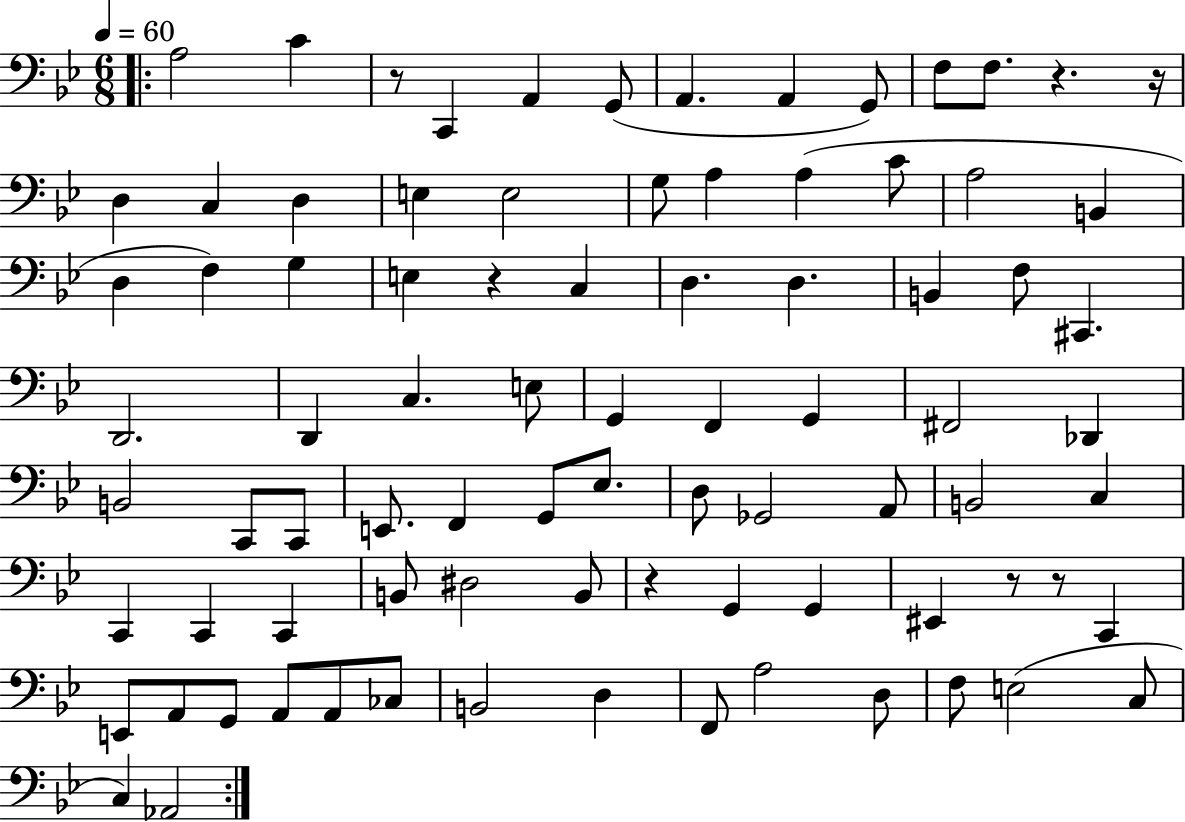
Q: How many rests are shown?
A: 7